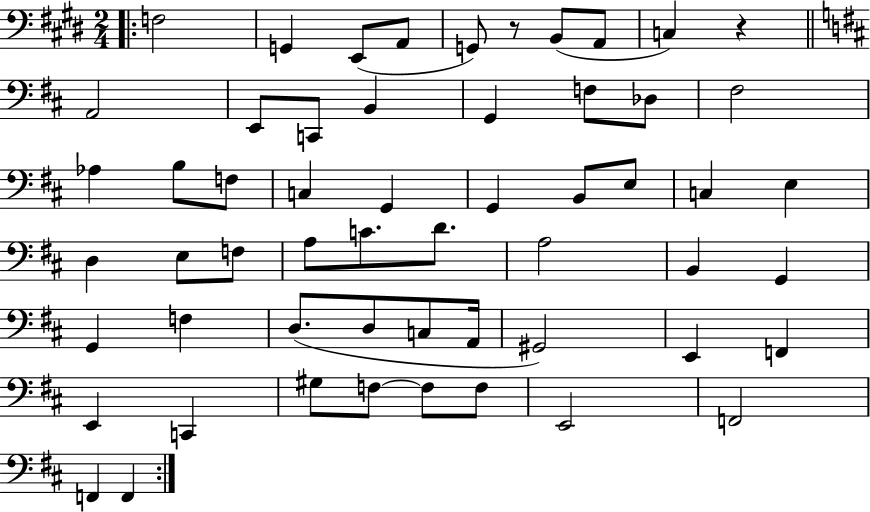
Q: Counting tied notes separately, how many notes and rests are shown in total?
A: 56